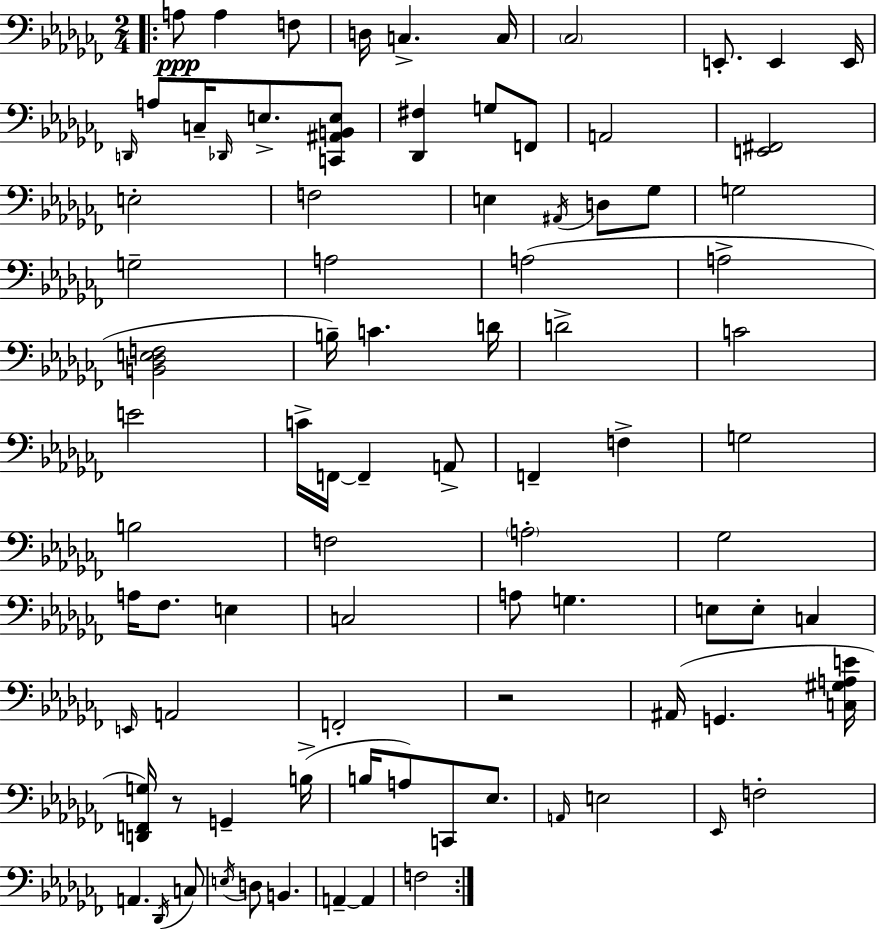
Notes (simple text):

A3/e A3/q F3/e D3/s C3/q. C3/s Cb3/h E2/e. E2/q E2/s {D2/s} A3/e C3/s {Db2/s} E3/e. [C2,A#2,B2,E3]/e [Db2,F#3]/q G3/e F2/e A2/h [E2,F#2]/h E3/h F3/h E3/q {A#2/s} D3/e Gb3/e G3/h G3/h A3/h A3/h A3/h [B2,Db3,E3,F3]/h B3/s C4/q. D4/s D4/h C4/h E4/h C4/s F2/s F2/q A2/e F2/q F3/q G3/h B3/h F3/h A3/h Gb3/h A3/s Fb3/e. E3/q C3/h A3/e G3/q. E3/e E3/e C3/q {E2/s} A2/h F2/h R/h A#2/s G2/q. [C3,G#3,A3,E4]/s [D2,F2,G3]/s R/e G2/q B3/s B3/s A3/e C2/e Eb3/e. {A2/s} E3/h {Eb2/s} F3/h A2/q. {Db2/s} C3/e {E3/s} D3/e B2/q. A2/q A2/q F3/h